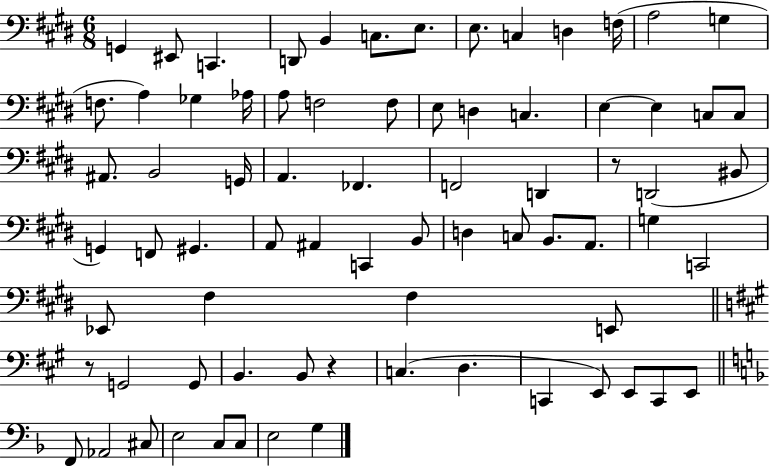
G2/q E#2/e C2/q. D2/e B2/q C3/e. E3/e. E3/e. C3/q D3/q F3/s A3/h G3/q F3/e. A3/q Gb3/q Ab3/s A3/e F3/h F3/e E3/e D3/q C3/q. E3/q E3/q C3/e C3/e A#2/e. B2/h G2/s A2/q. Fb2/q. F2/h D2/q R/e D2/h B#2/e G2/q F2/e G#2/q. A2/e A#2/q C2/q B2/e D3/q C3/e B2/e. A2/e. G3/q C2/h Eb2/e F#3/q F#3/q E2/e R/e G2/h G2/e B2/q. B2/e R/q C3/q. D3/q. C2/q E2/e E2/e C2/e E2/e F2/e Ab2/h C#3/e E3/h C3/e C3/e E3/h G3/q